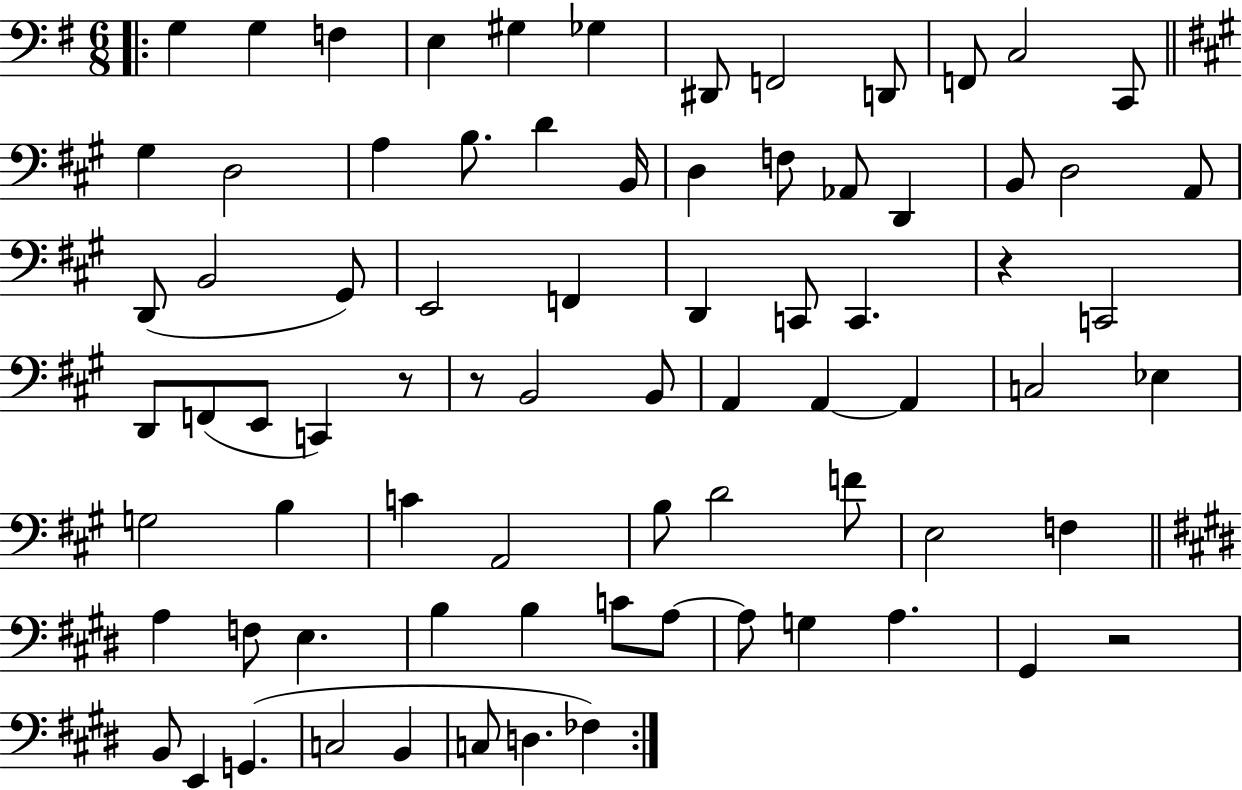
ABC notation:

X:1
T:
M:6/8
L:1/8
K:G clef=bass
|: G,2 G,2 =F,2 | E,2 ^G,2 _G,2 | ^D,, =F,,4 =D,, | =F,, C,4 C,, ||
K:A clef=bass
G,2 D,4 | A,2 B,3/2 D2 B,,/2 | D,2 =F, _A,, D,,2 | B,, D,4 A,, |
(D,, B,,4 G,,) | E,,4 =F,,2 | D,,2 =C,, =C,,3 | z2 =C,,4 |
D,, (=F,, E,, =C,,2) z | z B,,4 B,, | A,,2 A,,2- A,,2 | =C,4 _E,2 |
=G,4 B,2 | =C2 A,,4 | B, D4 =F | E,4 =F,2 ||
K:E clef=bass
A,2 =F, E,3 | B,2 B,2 =C A,- | A, =G,2 A,3 | G,,2 z4 |
B,, E,,2 (=G,,3 | =C,4 B,,2 | =C, =D,3 _F,2) :|